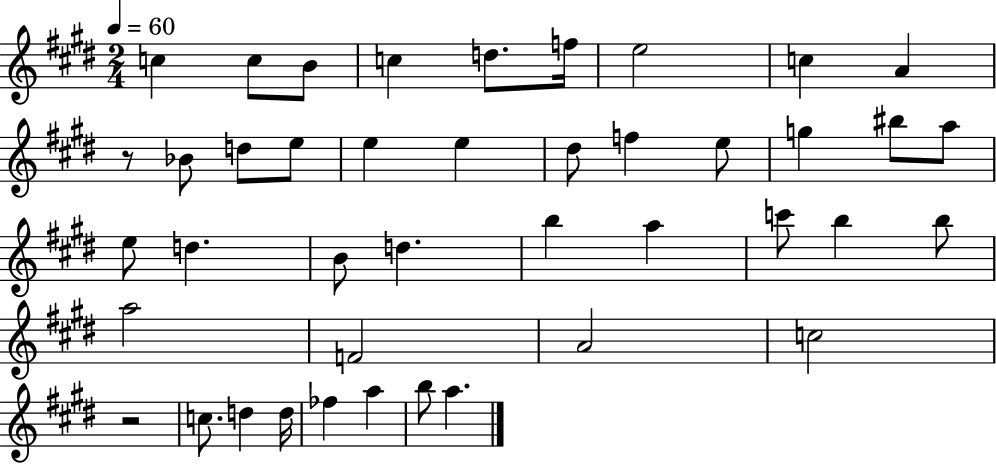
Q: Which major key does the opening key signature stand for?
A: E major